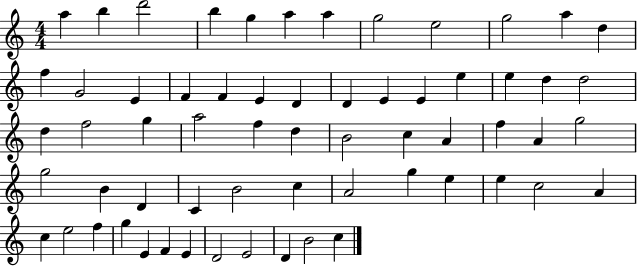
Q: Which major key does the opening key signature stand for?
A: C major